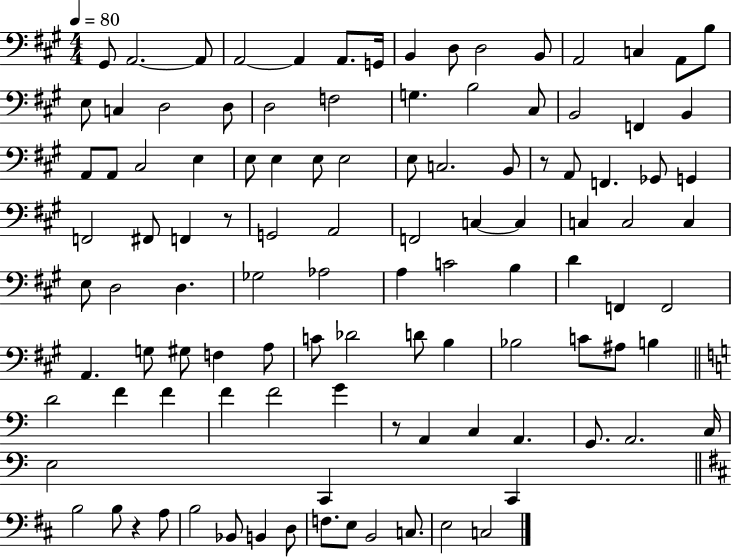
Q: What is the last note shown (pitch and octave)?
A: C3